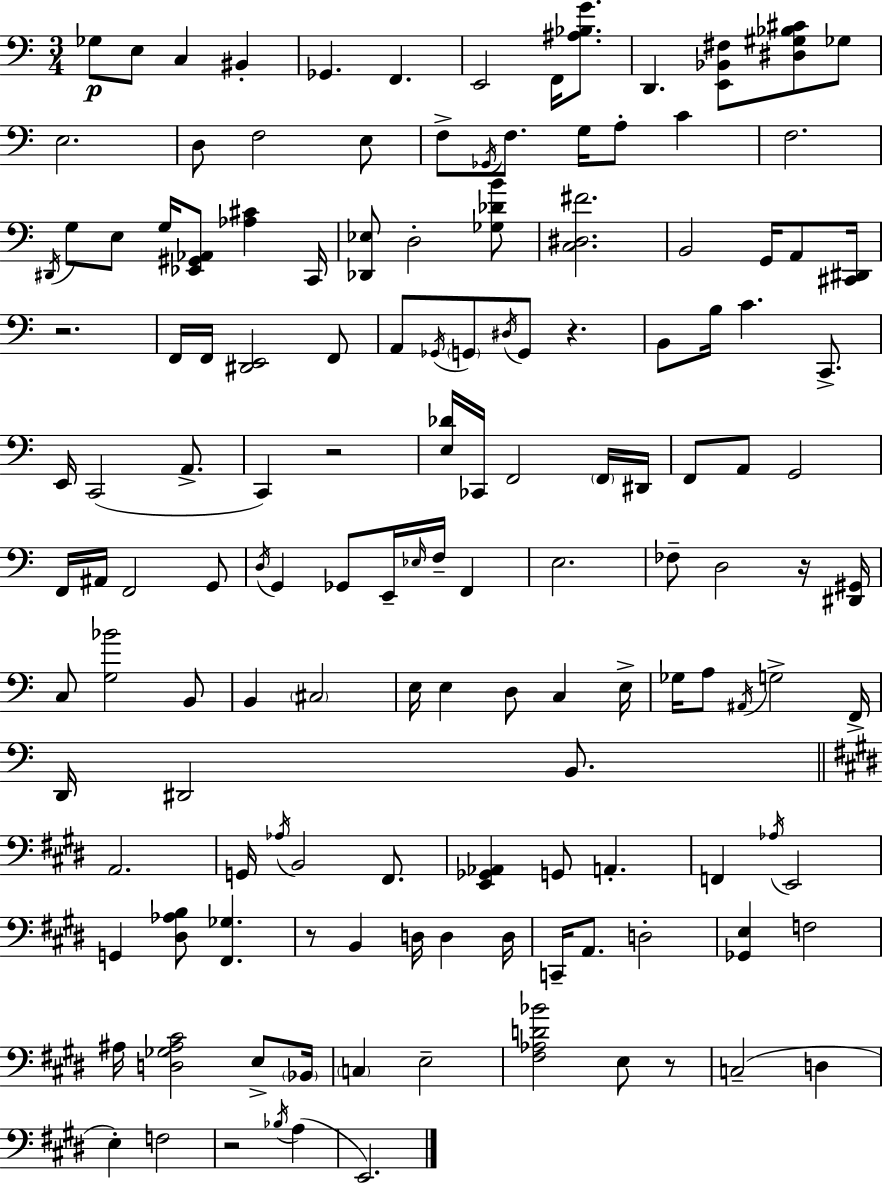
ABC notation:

X:1
T:
M:3/4
L:1/8
K:Am clef=bass
!p!_G, E, C,2 .^B,,2 | _G,,3 F,,3 | E,,4 F,,/2 [^A,_B,G]3/2 | D,,3 [E,,_B,,^F,] [^D,^G,_B,^C] _G, |
E,6 | D, F,4 E, | !accent!F, {/_G,,/2} F,3/2 =G,/2 .A, C2 | F,6 |
{/^D,,/2} G, E, G,/2 [_E,,^G,,_A,,] [_A,^C]2 =C,,/2 | [_D,,_E,] .=D,4 [_G,_DB] | [C,^D,^F]6 | B,,4 G,,/2 A,, [^C,,^D,,]/2 |
z6 | F,,/2 F,,/2 [^D,,E,,]4 F,, | A,, {/_G,,/2} =G,, {/^D,/2} =G,, z3 | B,, B,/2 C3 !accent!C,,3/2 |
E,,/2 (C,,4 !accent!A,,3/2 | C,,2) z4 | [E,_D]/2 _C,,/2 F,,4 F,,/2 ^D,,/2 | F,, A,, G,,4 |
F,,/2 ^A,,/2 F,,4 G,, | {/D,/2} G,,2 _G,, !tenuto!E,,/2 {_E,/2} !tenuto!F,/2 F,,2 | E,6 | !tenuto!_F, D,4 z/2 [^D,,^G,,]/2 |
C, [G,_B]4 =B,, | B,,2 ^C,4 | E,/2 E,2 D, C,2 !accent!E,/2 | _G,/2 A, {/^A,,/2} !accent!=G,4 !accent!F,,/2 |
D,,/2 ^D,,4 B,,3/2 ||
K:E clef=bass
A,,6 | =G,,/2 {/_A,/2} B,,4 F,,3/2 | [E,,_G,,_A,,]2 =G,, .=A,,3 | =F,,2 {/_A,/2} E,,4 |
=G,,2 [D,_A,B,] [F,,_G,]3 | z B,,2 =D,/2 =D,2 =D,/2 | !tenuto!=C,,/2 A,,3/2 .=D,4 | [_G,,E,]2 =F,4 |
^A,/2 [=D,_G,^A,C]4 !accent!E, _B,,/2 | =C,2 !tenuto!E,4 | [F,_A,=D_B]4 E, z | (!tenuto!=C,4 =D,2 |
.E,2) =F,4 | z4 {/_B,/2} (A,2 | E,,6) |]